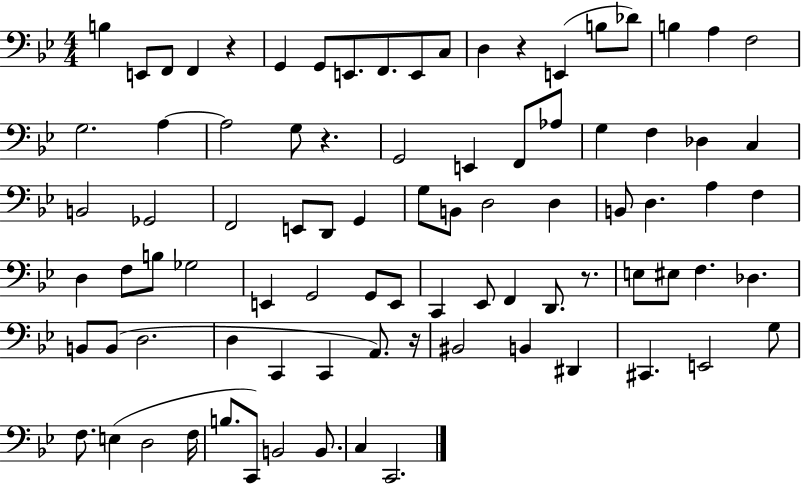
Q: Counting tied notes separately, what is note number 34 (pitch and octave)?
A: D2